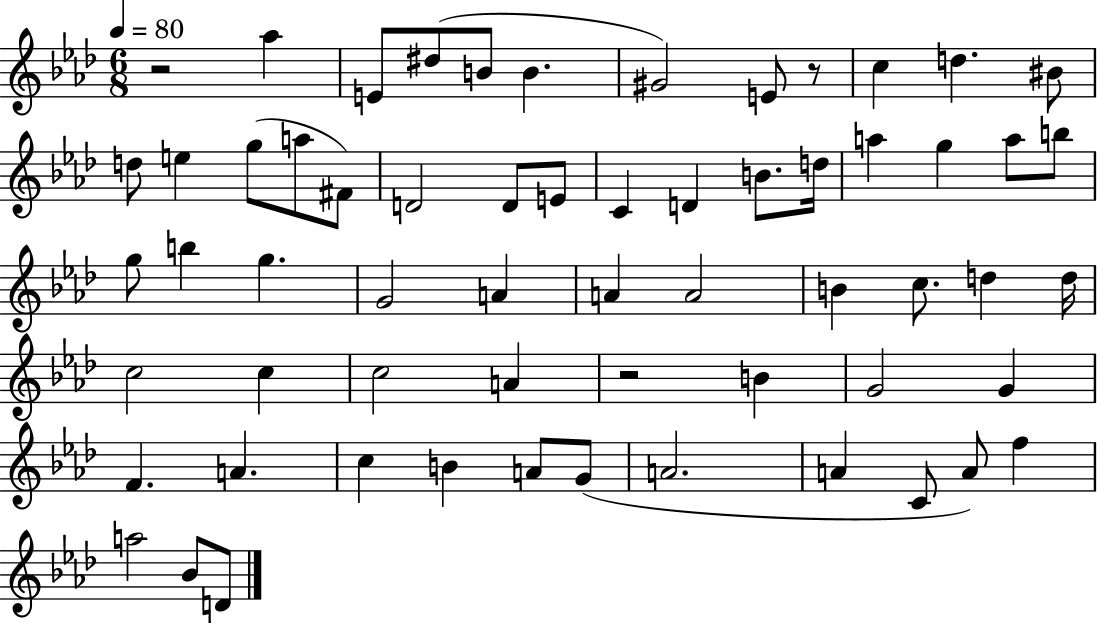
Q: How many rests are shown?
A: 3